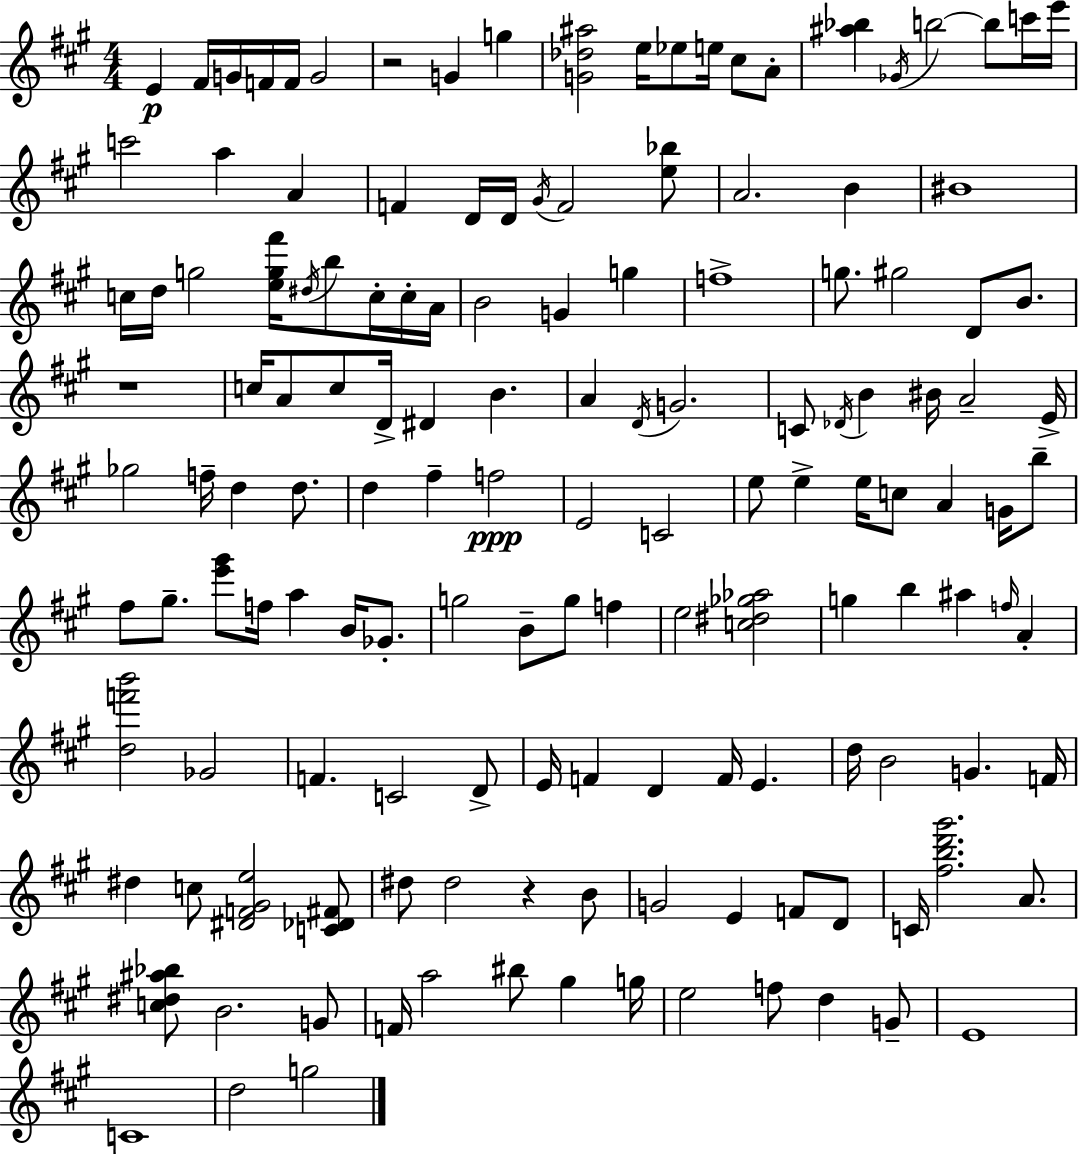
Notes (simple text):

E4/q F#4/s G4/s F4/s F4/s G4/h R/h G4/q G5/q [G4,Db5,A#5]/h E5/s Eb5/e E5/s C#5/e A4/e [A#5,Bb5]/q {Gb4/s} B5/h B5/e C6/s E6/s C6/h A5/q A4/q F4/q D4/s D4/s {G#4/s} F4/h [E5,Bb5]/e A4/h. B4/q B#4/w C5/s D5/s G5/h [E5,G5,F#6]/s {D#5/s} B5/e C5/s C5/s A4/s B4/h G4/q G5/q F5/w G5/e. G#5/h D4/e B4/e. R/w C5/s A4/e C5/e D4/s D#4/q B4/q. A4/q {D4/s} G4/h. C4/e {Db4/s} B4/q B#4/s A4/h E4/s Gb5/h F5/s D5/q D5/e. D5/q F#5/q F5/h E4/h C4/h E5/e E5/q E5/s C5/e A4/q G4/s B5/e F#5/e G#5/e. [E6,G#6]/e F5/s A5/q B4/s Gb4/e. G5/h B4/e G5/e F5/q E5/h [C5,D#5,Gb5,Ab5]/h G5/q B5/q A#5/q {F5/s} A4/q [D5,F6,B6]/h Gb4/h F4/q. C4/h D4/e E4/s F4/q D4/q F4/s E4/q. D5/s B4/h G4/q. F4/s D#5/q C5/e [D#4,F4,G#4,E5]/h [C4,Db4,F#4]/e D#5/e D#5/h R/q B4/e G4/h E4/q F4/e D4/e C4/s [F#5,B5,D6,G#6]/h. A4/e. [C5,D#5,A#5,Bb5]/e B4/h. G4/e F4/s A5/h B#5/e G#5/q G5/s E5/h F5/e D5/q G4/e E4/w C4/w D5/h G5/h